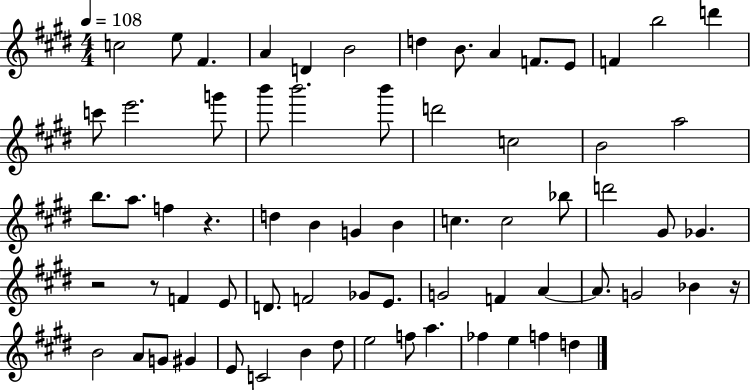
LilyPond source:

{
  \clef treble
  \numericTimeSignature
  \time 4/4
  \key e \major
  \tempo 4 = 108
  c''2 e''8 fis'4. | a'4 d'4 b'2 | d''4 b'8. a'4 f'8. e'8 | f'4 b''2 d'''4 | \break c'''8 e'''2. g'''8 | b'''8 b'''2. b'''8 | d'''2 c''2 | b'2 a''2 | \break b''8. a''8. f''4 r4. | d''4 b'4 g'4 b'4 | c''4. c''2 bes''8 | d'''2 gis'8 ges'4. | \break r2 r8 f'4 e'8 | d'8. f'2 ges'8 e'8. | g'2 f'4 a'4~ | a'8. g'2 bes'4 r16 | \break b'2 a'8 g'8 gis'4 | e'8 c'2 b'4 dis''8 | e''2 f''8 a''4. | fes''4 e''4 f''4 d''4 | \break \bar "|."
}